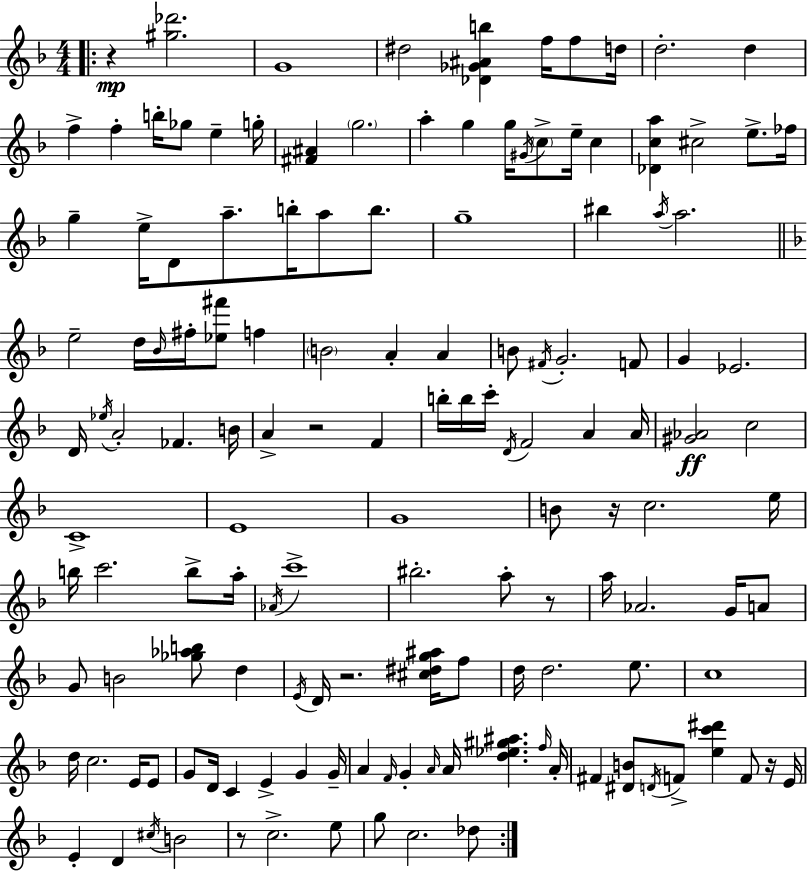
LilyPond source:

{
  \clef treble
  \numericTimeSignature
  \time 4/4
  \key d \minor
  \repeat volta 2 { \bar ".|:" r4\mp <gis'' des'''>2. | g'1 | dis''2 <des' ges' ais' b''>4 f''16 f''8 d''16 | d''2.-. d''4 | \break f''4-> f''4-. b''16-. ges''8 e''4-- g''16-. | <fis' ais'>4 \parenthesize g''2. | a''4-. g''4 g''16 \acciaccatura { gis'16 } \parenthesize c''8-> e''16-- c''4 | <des' c'' a''>4 cis''2-> e''8.-> fes''16 | \break g''4-- e''16-> d'8 a''8.-- b''16-. a''8 b''8. | g''1-- | bis''4 \acciaccatura { a''16 } a''2. | \bar "||" \break \key f \major e''2-- d''16 \grace { bes'16 } fis''16-. <ees'' fis'''>8 f''4 | \parenthesize b'2 a'4-. a'4 | b'8 \acciaccatura { fis'16 } g'2.-. f'8 | g'4 ees'2. | \break d'16 \acciaccatura { ees''16 } a'2-. fes'4. b'16 | a'4-> r2 f'4 | b''16-. b''16 c'''16-. \acciaccatura { d'16 } f'2 a'4 a'16 | <gis' aes'>2\ff c''2 | \break c'1-> | e'1 | g'1 | b'8 r16 c''2. e''16 | \break b''16 c'''2. b''8-> a''16-. | \acciaccatura { aes'16 } c'''1-> | bis''2.-. a''8-. r8 | a''16 aes'2. g'16 a'8 | \break g'8 b'2 <ges'' aes'' b''>8 d''4 | \acciaccatura { e'16 } d'16 r2. <cis'' dis'' g'' ais''>16 f''8 | d''16 d''2. e''8. | c''1 | \break d''16 c''2. e'16 e'8 | g'8 d'16 c'4 e'4-> g'4 g'16-- | a'4 \grace { f'16 } g'4-. \grace { a'16 } a'16 <d'' ees'' gis'' ais''>4. \grace { f''16 } a'16-. | fis'4 <dis' b'>8 \acciaccatura { d'16 } f'8-> <e'' c''' dis'''>4 f'8 r16 e'16 | \break e'4-. d'4 \acciaccatura { cis''16 } b'2 | r8 c''2.-> e''8 | g''8 c''2. des''8 | }
}